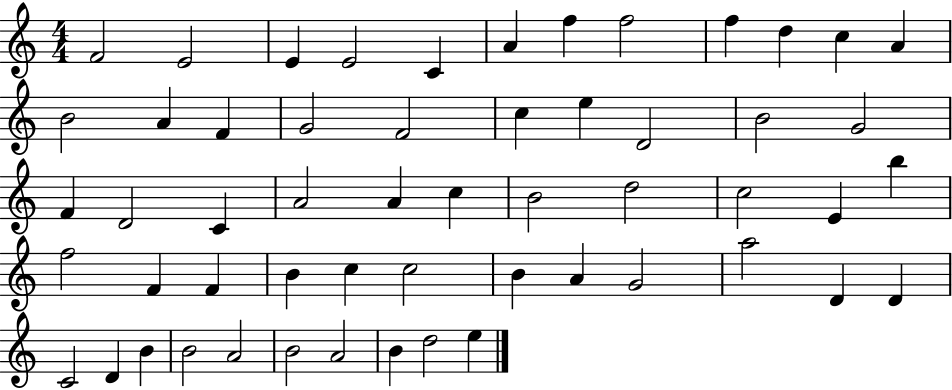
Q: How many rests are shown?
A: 0